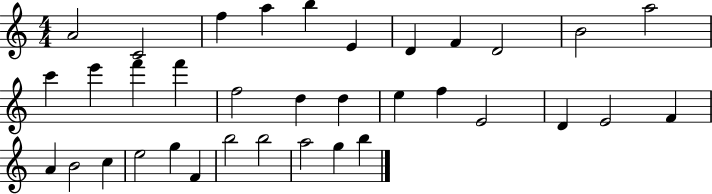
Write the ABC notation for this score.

X:1
T:
M:4/4
L:1/8
K:C
A4 C4 | f2 a2 b2 E2 | D2 F2 D4 | B4 a4 |
c'2 e'2 f'2 f'2 | f4 d2 d2 | e2 f2 E4 | D2 E4 F2 |
A2 B4 c2 | e4 g2 F2 | b4 b4 | a4 g2 b2 |]